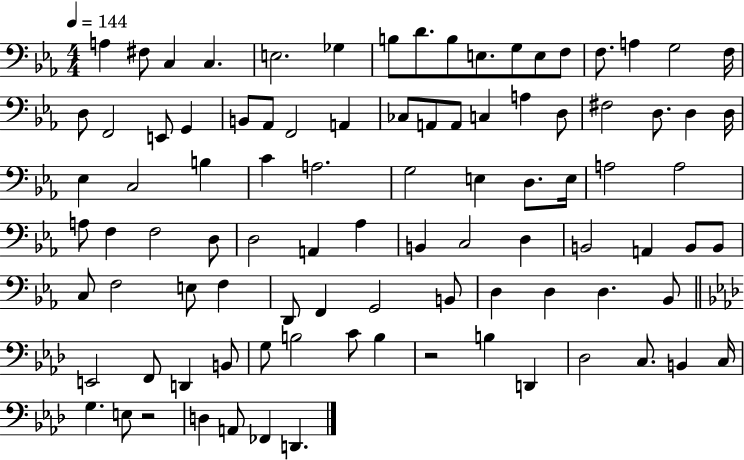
X:1
T:
M:4/4
L:1/8
Q:1/4=144
K:Eb clef=bass
=A,2 ^F, C,2 C,3 | =E,6 _G,2 | =B, D3/2 =B, =E,3/2 G, =E, F, | F,3/2 =A,2 G,4 F,/2 |
D, F,,4 =E,, G,,2 | =B,, A,, F,,4 =A,,2 | _C, =A,, =A,, =C,2 =A,2 D, | ^F,4 D,3/2 D,2 D,/2 |
E,2 C,4 =B,2 | C2 =A,6 | G,4 =E,2 D,3/2 =E,/2 | =A,4 =A,4 |
=A, F,2 F,4 D, | D,4 =A,,2 _A,2 | =B,,2 C,4 D,2 | =B,,4 =A,,2 =B,, =B,, |
C, F,4 =E, F,2 | D,, F,,2 G,,4 =B,, | D,2 D,2 D,3 B,, ||
K:Ab clef=bass
=E,,4 F,, =D,,2 =B,, | G, =B,4 C =B,2 | z4 =B,2 =D,,2 | D,4 C,3/2 =B,,2 C,/2 |
G,3 =E, z4 | =D,2 =A,, _F,,2 =D,,3 |]